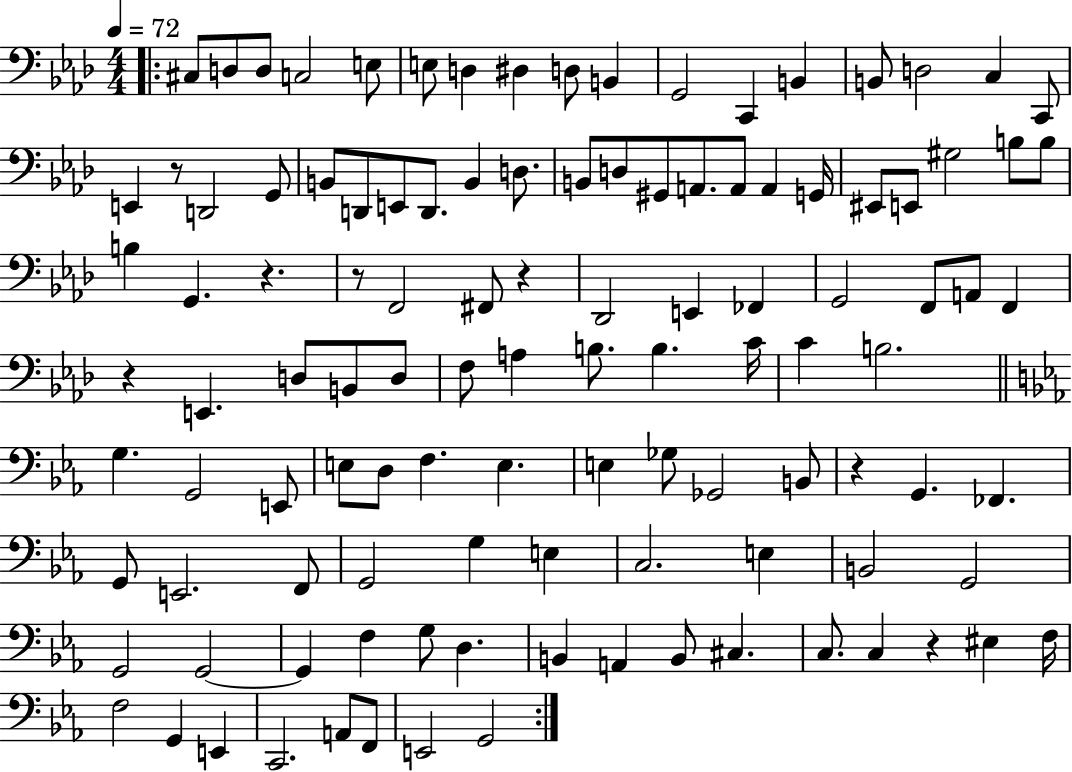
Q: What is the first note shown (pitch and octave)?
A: C#3